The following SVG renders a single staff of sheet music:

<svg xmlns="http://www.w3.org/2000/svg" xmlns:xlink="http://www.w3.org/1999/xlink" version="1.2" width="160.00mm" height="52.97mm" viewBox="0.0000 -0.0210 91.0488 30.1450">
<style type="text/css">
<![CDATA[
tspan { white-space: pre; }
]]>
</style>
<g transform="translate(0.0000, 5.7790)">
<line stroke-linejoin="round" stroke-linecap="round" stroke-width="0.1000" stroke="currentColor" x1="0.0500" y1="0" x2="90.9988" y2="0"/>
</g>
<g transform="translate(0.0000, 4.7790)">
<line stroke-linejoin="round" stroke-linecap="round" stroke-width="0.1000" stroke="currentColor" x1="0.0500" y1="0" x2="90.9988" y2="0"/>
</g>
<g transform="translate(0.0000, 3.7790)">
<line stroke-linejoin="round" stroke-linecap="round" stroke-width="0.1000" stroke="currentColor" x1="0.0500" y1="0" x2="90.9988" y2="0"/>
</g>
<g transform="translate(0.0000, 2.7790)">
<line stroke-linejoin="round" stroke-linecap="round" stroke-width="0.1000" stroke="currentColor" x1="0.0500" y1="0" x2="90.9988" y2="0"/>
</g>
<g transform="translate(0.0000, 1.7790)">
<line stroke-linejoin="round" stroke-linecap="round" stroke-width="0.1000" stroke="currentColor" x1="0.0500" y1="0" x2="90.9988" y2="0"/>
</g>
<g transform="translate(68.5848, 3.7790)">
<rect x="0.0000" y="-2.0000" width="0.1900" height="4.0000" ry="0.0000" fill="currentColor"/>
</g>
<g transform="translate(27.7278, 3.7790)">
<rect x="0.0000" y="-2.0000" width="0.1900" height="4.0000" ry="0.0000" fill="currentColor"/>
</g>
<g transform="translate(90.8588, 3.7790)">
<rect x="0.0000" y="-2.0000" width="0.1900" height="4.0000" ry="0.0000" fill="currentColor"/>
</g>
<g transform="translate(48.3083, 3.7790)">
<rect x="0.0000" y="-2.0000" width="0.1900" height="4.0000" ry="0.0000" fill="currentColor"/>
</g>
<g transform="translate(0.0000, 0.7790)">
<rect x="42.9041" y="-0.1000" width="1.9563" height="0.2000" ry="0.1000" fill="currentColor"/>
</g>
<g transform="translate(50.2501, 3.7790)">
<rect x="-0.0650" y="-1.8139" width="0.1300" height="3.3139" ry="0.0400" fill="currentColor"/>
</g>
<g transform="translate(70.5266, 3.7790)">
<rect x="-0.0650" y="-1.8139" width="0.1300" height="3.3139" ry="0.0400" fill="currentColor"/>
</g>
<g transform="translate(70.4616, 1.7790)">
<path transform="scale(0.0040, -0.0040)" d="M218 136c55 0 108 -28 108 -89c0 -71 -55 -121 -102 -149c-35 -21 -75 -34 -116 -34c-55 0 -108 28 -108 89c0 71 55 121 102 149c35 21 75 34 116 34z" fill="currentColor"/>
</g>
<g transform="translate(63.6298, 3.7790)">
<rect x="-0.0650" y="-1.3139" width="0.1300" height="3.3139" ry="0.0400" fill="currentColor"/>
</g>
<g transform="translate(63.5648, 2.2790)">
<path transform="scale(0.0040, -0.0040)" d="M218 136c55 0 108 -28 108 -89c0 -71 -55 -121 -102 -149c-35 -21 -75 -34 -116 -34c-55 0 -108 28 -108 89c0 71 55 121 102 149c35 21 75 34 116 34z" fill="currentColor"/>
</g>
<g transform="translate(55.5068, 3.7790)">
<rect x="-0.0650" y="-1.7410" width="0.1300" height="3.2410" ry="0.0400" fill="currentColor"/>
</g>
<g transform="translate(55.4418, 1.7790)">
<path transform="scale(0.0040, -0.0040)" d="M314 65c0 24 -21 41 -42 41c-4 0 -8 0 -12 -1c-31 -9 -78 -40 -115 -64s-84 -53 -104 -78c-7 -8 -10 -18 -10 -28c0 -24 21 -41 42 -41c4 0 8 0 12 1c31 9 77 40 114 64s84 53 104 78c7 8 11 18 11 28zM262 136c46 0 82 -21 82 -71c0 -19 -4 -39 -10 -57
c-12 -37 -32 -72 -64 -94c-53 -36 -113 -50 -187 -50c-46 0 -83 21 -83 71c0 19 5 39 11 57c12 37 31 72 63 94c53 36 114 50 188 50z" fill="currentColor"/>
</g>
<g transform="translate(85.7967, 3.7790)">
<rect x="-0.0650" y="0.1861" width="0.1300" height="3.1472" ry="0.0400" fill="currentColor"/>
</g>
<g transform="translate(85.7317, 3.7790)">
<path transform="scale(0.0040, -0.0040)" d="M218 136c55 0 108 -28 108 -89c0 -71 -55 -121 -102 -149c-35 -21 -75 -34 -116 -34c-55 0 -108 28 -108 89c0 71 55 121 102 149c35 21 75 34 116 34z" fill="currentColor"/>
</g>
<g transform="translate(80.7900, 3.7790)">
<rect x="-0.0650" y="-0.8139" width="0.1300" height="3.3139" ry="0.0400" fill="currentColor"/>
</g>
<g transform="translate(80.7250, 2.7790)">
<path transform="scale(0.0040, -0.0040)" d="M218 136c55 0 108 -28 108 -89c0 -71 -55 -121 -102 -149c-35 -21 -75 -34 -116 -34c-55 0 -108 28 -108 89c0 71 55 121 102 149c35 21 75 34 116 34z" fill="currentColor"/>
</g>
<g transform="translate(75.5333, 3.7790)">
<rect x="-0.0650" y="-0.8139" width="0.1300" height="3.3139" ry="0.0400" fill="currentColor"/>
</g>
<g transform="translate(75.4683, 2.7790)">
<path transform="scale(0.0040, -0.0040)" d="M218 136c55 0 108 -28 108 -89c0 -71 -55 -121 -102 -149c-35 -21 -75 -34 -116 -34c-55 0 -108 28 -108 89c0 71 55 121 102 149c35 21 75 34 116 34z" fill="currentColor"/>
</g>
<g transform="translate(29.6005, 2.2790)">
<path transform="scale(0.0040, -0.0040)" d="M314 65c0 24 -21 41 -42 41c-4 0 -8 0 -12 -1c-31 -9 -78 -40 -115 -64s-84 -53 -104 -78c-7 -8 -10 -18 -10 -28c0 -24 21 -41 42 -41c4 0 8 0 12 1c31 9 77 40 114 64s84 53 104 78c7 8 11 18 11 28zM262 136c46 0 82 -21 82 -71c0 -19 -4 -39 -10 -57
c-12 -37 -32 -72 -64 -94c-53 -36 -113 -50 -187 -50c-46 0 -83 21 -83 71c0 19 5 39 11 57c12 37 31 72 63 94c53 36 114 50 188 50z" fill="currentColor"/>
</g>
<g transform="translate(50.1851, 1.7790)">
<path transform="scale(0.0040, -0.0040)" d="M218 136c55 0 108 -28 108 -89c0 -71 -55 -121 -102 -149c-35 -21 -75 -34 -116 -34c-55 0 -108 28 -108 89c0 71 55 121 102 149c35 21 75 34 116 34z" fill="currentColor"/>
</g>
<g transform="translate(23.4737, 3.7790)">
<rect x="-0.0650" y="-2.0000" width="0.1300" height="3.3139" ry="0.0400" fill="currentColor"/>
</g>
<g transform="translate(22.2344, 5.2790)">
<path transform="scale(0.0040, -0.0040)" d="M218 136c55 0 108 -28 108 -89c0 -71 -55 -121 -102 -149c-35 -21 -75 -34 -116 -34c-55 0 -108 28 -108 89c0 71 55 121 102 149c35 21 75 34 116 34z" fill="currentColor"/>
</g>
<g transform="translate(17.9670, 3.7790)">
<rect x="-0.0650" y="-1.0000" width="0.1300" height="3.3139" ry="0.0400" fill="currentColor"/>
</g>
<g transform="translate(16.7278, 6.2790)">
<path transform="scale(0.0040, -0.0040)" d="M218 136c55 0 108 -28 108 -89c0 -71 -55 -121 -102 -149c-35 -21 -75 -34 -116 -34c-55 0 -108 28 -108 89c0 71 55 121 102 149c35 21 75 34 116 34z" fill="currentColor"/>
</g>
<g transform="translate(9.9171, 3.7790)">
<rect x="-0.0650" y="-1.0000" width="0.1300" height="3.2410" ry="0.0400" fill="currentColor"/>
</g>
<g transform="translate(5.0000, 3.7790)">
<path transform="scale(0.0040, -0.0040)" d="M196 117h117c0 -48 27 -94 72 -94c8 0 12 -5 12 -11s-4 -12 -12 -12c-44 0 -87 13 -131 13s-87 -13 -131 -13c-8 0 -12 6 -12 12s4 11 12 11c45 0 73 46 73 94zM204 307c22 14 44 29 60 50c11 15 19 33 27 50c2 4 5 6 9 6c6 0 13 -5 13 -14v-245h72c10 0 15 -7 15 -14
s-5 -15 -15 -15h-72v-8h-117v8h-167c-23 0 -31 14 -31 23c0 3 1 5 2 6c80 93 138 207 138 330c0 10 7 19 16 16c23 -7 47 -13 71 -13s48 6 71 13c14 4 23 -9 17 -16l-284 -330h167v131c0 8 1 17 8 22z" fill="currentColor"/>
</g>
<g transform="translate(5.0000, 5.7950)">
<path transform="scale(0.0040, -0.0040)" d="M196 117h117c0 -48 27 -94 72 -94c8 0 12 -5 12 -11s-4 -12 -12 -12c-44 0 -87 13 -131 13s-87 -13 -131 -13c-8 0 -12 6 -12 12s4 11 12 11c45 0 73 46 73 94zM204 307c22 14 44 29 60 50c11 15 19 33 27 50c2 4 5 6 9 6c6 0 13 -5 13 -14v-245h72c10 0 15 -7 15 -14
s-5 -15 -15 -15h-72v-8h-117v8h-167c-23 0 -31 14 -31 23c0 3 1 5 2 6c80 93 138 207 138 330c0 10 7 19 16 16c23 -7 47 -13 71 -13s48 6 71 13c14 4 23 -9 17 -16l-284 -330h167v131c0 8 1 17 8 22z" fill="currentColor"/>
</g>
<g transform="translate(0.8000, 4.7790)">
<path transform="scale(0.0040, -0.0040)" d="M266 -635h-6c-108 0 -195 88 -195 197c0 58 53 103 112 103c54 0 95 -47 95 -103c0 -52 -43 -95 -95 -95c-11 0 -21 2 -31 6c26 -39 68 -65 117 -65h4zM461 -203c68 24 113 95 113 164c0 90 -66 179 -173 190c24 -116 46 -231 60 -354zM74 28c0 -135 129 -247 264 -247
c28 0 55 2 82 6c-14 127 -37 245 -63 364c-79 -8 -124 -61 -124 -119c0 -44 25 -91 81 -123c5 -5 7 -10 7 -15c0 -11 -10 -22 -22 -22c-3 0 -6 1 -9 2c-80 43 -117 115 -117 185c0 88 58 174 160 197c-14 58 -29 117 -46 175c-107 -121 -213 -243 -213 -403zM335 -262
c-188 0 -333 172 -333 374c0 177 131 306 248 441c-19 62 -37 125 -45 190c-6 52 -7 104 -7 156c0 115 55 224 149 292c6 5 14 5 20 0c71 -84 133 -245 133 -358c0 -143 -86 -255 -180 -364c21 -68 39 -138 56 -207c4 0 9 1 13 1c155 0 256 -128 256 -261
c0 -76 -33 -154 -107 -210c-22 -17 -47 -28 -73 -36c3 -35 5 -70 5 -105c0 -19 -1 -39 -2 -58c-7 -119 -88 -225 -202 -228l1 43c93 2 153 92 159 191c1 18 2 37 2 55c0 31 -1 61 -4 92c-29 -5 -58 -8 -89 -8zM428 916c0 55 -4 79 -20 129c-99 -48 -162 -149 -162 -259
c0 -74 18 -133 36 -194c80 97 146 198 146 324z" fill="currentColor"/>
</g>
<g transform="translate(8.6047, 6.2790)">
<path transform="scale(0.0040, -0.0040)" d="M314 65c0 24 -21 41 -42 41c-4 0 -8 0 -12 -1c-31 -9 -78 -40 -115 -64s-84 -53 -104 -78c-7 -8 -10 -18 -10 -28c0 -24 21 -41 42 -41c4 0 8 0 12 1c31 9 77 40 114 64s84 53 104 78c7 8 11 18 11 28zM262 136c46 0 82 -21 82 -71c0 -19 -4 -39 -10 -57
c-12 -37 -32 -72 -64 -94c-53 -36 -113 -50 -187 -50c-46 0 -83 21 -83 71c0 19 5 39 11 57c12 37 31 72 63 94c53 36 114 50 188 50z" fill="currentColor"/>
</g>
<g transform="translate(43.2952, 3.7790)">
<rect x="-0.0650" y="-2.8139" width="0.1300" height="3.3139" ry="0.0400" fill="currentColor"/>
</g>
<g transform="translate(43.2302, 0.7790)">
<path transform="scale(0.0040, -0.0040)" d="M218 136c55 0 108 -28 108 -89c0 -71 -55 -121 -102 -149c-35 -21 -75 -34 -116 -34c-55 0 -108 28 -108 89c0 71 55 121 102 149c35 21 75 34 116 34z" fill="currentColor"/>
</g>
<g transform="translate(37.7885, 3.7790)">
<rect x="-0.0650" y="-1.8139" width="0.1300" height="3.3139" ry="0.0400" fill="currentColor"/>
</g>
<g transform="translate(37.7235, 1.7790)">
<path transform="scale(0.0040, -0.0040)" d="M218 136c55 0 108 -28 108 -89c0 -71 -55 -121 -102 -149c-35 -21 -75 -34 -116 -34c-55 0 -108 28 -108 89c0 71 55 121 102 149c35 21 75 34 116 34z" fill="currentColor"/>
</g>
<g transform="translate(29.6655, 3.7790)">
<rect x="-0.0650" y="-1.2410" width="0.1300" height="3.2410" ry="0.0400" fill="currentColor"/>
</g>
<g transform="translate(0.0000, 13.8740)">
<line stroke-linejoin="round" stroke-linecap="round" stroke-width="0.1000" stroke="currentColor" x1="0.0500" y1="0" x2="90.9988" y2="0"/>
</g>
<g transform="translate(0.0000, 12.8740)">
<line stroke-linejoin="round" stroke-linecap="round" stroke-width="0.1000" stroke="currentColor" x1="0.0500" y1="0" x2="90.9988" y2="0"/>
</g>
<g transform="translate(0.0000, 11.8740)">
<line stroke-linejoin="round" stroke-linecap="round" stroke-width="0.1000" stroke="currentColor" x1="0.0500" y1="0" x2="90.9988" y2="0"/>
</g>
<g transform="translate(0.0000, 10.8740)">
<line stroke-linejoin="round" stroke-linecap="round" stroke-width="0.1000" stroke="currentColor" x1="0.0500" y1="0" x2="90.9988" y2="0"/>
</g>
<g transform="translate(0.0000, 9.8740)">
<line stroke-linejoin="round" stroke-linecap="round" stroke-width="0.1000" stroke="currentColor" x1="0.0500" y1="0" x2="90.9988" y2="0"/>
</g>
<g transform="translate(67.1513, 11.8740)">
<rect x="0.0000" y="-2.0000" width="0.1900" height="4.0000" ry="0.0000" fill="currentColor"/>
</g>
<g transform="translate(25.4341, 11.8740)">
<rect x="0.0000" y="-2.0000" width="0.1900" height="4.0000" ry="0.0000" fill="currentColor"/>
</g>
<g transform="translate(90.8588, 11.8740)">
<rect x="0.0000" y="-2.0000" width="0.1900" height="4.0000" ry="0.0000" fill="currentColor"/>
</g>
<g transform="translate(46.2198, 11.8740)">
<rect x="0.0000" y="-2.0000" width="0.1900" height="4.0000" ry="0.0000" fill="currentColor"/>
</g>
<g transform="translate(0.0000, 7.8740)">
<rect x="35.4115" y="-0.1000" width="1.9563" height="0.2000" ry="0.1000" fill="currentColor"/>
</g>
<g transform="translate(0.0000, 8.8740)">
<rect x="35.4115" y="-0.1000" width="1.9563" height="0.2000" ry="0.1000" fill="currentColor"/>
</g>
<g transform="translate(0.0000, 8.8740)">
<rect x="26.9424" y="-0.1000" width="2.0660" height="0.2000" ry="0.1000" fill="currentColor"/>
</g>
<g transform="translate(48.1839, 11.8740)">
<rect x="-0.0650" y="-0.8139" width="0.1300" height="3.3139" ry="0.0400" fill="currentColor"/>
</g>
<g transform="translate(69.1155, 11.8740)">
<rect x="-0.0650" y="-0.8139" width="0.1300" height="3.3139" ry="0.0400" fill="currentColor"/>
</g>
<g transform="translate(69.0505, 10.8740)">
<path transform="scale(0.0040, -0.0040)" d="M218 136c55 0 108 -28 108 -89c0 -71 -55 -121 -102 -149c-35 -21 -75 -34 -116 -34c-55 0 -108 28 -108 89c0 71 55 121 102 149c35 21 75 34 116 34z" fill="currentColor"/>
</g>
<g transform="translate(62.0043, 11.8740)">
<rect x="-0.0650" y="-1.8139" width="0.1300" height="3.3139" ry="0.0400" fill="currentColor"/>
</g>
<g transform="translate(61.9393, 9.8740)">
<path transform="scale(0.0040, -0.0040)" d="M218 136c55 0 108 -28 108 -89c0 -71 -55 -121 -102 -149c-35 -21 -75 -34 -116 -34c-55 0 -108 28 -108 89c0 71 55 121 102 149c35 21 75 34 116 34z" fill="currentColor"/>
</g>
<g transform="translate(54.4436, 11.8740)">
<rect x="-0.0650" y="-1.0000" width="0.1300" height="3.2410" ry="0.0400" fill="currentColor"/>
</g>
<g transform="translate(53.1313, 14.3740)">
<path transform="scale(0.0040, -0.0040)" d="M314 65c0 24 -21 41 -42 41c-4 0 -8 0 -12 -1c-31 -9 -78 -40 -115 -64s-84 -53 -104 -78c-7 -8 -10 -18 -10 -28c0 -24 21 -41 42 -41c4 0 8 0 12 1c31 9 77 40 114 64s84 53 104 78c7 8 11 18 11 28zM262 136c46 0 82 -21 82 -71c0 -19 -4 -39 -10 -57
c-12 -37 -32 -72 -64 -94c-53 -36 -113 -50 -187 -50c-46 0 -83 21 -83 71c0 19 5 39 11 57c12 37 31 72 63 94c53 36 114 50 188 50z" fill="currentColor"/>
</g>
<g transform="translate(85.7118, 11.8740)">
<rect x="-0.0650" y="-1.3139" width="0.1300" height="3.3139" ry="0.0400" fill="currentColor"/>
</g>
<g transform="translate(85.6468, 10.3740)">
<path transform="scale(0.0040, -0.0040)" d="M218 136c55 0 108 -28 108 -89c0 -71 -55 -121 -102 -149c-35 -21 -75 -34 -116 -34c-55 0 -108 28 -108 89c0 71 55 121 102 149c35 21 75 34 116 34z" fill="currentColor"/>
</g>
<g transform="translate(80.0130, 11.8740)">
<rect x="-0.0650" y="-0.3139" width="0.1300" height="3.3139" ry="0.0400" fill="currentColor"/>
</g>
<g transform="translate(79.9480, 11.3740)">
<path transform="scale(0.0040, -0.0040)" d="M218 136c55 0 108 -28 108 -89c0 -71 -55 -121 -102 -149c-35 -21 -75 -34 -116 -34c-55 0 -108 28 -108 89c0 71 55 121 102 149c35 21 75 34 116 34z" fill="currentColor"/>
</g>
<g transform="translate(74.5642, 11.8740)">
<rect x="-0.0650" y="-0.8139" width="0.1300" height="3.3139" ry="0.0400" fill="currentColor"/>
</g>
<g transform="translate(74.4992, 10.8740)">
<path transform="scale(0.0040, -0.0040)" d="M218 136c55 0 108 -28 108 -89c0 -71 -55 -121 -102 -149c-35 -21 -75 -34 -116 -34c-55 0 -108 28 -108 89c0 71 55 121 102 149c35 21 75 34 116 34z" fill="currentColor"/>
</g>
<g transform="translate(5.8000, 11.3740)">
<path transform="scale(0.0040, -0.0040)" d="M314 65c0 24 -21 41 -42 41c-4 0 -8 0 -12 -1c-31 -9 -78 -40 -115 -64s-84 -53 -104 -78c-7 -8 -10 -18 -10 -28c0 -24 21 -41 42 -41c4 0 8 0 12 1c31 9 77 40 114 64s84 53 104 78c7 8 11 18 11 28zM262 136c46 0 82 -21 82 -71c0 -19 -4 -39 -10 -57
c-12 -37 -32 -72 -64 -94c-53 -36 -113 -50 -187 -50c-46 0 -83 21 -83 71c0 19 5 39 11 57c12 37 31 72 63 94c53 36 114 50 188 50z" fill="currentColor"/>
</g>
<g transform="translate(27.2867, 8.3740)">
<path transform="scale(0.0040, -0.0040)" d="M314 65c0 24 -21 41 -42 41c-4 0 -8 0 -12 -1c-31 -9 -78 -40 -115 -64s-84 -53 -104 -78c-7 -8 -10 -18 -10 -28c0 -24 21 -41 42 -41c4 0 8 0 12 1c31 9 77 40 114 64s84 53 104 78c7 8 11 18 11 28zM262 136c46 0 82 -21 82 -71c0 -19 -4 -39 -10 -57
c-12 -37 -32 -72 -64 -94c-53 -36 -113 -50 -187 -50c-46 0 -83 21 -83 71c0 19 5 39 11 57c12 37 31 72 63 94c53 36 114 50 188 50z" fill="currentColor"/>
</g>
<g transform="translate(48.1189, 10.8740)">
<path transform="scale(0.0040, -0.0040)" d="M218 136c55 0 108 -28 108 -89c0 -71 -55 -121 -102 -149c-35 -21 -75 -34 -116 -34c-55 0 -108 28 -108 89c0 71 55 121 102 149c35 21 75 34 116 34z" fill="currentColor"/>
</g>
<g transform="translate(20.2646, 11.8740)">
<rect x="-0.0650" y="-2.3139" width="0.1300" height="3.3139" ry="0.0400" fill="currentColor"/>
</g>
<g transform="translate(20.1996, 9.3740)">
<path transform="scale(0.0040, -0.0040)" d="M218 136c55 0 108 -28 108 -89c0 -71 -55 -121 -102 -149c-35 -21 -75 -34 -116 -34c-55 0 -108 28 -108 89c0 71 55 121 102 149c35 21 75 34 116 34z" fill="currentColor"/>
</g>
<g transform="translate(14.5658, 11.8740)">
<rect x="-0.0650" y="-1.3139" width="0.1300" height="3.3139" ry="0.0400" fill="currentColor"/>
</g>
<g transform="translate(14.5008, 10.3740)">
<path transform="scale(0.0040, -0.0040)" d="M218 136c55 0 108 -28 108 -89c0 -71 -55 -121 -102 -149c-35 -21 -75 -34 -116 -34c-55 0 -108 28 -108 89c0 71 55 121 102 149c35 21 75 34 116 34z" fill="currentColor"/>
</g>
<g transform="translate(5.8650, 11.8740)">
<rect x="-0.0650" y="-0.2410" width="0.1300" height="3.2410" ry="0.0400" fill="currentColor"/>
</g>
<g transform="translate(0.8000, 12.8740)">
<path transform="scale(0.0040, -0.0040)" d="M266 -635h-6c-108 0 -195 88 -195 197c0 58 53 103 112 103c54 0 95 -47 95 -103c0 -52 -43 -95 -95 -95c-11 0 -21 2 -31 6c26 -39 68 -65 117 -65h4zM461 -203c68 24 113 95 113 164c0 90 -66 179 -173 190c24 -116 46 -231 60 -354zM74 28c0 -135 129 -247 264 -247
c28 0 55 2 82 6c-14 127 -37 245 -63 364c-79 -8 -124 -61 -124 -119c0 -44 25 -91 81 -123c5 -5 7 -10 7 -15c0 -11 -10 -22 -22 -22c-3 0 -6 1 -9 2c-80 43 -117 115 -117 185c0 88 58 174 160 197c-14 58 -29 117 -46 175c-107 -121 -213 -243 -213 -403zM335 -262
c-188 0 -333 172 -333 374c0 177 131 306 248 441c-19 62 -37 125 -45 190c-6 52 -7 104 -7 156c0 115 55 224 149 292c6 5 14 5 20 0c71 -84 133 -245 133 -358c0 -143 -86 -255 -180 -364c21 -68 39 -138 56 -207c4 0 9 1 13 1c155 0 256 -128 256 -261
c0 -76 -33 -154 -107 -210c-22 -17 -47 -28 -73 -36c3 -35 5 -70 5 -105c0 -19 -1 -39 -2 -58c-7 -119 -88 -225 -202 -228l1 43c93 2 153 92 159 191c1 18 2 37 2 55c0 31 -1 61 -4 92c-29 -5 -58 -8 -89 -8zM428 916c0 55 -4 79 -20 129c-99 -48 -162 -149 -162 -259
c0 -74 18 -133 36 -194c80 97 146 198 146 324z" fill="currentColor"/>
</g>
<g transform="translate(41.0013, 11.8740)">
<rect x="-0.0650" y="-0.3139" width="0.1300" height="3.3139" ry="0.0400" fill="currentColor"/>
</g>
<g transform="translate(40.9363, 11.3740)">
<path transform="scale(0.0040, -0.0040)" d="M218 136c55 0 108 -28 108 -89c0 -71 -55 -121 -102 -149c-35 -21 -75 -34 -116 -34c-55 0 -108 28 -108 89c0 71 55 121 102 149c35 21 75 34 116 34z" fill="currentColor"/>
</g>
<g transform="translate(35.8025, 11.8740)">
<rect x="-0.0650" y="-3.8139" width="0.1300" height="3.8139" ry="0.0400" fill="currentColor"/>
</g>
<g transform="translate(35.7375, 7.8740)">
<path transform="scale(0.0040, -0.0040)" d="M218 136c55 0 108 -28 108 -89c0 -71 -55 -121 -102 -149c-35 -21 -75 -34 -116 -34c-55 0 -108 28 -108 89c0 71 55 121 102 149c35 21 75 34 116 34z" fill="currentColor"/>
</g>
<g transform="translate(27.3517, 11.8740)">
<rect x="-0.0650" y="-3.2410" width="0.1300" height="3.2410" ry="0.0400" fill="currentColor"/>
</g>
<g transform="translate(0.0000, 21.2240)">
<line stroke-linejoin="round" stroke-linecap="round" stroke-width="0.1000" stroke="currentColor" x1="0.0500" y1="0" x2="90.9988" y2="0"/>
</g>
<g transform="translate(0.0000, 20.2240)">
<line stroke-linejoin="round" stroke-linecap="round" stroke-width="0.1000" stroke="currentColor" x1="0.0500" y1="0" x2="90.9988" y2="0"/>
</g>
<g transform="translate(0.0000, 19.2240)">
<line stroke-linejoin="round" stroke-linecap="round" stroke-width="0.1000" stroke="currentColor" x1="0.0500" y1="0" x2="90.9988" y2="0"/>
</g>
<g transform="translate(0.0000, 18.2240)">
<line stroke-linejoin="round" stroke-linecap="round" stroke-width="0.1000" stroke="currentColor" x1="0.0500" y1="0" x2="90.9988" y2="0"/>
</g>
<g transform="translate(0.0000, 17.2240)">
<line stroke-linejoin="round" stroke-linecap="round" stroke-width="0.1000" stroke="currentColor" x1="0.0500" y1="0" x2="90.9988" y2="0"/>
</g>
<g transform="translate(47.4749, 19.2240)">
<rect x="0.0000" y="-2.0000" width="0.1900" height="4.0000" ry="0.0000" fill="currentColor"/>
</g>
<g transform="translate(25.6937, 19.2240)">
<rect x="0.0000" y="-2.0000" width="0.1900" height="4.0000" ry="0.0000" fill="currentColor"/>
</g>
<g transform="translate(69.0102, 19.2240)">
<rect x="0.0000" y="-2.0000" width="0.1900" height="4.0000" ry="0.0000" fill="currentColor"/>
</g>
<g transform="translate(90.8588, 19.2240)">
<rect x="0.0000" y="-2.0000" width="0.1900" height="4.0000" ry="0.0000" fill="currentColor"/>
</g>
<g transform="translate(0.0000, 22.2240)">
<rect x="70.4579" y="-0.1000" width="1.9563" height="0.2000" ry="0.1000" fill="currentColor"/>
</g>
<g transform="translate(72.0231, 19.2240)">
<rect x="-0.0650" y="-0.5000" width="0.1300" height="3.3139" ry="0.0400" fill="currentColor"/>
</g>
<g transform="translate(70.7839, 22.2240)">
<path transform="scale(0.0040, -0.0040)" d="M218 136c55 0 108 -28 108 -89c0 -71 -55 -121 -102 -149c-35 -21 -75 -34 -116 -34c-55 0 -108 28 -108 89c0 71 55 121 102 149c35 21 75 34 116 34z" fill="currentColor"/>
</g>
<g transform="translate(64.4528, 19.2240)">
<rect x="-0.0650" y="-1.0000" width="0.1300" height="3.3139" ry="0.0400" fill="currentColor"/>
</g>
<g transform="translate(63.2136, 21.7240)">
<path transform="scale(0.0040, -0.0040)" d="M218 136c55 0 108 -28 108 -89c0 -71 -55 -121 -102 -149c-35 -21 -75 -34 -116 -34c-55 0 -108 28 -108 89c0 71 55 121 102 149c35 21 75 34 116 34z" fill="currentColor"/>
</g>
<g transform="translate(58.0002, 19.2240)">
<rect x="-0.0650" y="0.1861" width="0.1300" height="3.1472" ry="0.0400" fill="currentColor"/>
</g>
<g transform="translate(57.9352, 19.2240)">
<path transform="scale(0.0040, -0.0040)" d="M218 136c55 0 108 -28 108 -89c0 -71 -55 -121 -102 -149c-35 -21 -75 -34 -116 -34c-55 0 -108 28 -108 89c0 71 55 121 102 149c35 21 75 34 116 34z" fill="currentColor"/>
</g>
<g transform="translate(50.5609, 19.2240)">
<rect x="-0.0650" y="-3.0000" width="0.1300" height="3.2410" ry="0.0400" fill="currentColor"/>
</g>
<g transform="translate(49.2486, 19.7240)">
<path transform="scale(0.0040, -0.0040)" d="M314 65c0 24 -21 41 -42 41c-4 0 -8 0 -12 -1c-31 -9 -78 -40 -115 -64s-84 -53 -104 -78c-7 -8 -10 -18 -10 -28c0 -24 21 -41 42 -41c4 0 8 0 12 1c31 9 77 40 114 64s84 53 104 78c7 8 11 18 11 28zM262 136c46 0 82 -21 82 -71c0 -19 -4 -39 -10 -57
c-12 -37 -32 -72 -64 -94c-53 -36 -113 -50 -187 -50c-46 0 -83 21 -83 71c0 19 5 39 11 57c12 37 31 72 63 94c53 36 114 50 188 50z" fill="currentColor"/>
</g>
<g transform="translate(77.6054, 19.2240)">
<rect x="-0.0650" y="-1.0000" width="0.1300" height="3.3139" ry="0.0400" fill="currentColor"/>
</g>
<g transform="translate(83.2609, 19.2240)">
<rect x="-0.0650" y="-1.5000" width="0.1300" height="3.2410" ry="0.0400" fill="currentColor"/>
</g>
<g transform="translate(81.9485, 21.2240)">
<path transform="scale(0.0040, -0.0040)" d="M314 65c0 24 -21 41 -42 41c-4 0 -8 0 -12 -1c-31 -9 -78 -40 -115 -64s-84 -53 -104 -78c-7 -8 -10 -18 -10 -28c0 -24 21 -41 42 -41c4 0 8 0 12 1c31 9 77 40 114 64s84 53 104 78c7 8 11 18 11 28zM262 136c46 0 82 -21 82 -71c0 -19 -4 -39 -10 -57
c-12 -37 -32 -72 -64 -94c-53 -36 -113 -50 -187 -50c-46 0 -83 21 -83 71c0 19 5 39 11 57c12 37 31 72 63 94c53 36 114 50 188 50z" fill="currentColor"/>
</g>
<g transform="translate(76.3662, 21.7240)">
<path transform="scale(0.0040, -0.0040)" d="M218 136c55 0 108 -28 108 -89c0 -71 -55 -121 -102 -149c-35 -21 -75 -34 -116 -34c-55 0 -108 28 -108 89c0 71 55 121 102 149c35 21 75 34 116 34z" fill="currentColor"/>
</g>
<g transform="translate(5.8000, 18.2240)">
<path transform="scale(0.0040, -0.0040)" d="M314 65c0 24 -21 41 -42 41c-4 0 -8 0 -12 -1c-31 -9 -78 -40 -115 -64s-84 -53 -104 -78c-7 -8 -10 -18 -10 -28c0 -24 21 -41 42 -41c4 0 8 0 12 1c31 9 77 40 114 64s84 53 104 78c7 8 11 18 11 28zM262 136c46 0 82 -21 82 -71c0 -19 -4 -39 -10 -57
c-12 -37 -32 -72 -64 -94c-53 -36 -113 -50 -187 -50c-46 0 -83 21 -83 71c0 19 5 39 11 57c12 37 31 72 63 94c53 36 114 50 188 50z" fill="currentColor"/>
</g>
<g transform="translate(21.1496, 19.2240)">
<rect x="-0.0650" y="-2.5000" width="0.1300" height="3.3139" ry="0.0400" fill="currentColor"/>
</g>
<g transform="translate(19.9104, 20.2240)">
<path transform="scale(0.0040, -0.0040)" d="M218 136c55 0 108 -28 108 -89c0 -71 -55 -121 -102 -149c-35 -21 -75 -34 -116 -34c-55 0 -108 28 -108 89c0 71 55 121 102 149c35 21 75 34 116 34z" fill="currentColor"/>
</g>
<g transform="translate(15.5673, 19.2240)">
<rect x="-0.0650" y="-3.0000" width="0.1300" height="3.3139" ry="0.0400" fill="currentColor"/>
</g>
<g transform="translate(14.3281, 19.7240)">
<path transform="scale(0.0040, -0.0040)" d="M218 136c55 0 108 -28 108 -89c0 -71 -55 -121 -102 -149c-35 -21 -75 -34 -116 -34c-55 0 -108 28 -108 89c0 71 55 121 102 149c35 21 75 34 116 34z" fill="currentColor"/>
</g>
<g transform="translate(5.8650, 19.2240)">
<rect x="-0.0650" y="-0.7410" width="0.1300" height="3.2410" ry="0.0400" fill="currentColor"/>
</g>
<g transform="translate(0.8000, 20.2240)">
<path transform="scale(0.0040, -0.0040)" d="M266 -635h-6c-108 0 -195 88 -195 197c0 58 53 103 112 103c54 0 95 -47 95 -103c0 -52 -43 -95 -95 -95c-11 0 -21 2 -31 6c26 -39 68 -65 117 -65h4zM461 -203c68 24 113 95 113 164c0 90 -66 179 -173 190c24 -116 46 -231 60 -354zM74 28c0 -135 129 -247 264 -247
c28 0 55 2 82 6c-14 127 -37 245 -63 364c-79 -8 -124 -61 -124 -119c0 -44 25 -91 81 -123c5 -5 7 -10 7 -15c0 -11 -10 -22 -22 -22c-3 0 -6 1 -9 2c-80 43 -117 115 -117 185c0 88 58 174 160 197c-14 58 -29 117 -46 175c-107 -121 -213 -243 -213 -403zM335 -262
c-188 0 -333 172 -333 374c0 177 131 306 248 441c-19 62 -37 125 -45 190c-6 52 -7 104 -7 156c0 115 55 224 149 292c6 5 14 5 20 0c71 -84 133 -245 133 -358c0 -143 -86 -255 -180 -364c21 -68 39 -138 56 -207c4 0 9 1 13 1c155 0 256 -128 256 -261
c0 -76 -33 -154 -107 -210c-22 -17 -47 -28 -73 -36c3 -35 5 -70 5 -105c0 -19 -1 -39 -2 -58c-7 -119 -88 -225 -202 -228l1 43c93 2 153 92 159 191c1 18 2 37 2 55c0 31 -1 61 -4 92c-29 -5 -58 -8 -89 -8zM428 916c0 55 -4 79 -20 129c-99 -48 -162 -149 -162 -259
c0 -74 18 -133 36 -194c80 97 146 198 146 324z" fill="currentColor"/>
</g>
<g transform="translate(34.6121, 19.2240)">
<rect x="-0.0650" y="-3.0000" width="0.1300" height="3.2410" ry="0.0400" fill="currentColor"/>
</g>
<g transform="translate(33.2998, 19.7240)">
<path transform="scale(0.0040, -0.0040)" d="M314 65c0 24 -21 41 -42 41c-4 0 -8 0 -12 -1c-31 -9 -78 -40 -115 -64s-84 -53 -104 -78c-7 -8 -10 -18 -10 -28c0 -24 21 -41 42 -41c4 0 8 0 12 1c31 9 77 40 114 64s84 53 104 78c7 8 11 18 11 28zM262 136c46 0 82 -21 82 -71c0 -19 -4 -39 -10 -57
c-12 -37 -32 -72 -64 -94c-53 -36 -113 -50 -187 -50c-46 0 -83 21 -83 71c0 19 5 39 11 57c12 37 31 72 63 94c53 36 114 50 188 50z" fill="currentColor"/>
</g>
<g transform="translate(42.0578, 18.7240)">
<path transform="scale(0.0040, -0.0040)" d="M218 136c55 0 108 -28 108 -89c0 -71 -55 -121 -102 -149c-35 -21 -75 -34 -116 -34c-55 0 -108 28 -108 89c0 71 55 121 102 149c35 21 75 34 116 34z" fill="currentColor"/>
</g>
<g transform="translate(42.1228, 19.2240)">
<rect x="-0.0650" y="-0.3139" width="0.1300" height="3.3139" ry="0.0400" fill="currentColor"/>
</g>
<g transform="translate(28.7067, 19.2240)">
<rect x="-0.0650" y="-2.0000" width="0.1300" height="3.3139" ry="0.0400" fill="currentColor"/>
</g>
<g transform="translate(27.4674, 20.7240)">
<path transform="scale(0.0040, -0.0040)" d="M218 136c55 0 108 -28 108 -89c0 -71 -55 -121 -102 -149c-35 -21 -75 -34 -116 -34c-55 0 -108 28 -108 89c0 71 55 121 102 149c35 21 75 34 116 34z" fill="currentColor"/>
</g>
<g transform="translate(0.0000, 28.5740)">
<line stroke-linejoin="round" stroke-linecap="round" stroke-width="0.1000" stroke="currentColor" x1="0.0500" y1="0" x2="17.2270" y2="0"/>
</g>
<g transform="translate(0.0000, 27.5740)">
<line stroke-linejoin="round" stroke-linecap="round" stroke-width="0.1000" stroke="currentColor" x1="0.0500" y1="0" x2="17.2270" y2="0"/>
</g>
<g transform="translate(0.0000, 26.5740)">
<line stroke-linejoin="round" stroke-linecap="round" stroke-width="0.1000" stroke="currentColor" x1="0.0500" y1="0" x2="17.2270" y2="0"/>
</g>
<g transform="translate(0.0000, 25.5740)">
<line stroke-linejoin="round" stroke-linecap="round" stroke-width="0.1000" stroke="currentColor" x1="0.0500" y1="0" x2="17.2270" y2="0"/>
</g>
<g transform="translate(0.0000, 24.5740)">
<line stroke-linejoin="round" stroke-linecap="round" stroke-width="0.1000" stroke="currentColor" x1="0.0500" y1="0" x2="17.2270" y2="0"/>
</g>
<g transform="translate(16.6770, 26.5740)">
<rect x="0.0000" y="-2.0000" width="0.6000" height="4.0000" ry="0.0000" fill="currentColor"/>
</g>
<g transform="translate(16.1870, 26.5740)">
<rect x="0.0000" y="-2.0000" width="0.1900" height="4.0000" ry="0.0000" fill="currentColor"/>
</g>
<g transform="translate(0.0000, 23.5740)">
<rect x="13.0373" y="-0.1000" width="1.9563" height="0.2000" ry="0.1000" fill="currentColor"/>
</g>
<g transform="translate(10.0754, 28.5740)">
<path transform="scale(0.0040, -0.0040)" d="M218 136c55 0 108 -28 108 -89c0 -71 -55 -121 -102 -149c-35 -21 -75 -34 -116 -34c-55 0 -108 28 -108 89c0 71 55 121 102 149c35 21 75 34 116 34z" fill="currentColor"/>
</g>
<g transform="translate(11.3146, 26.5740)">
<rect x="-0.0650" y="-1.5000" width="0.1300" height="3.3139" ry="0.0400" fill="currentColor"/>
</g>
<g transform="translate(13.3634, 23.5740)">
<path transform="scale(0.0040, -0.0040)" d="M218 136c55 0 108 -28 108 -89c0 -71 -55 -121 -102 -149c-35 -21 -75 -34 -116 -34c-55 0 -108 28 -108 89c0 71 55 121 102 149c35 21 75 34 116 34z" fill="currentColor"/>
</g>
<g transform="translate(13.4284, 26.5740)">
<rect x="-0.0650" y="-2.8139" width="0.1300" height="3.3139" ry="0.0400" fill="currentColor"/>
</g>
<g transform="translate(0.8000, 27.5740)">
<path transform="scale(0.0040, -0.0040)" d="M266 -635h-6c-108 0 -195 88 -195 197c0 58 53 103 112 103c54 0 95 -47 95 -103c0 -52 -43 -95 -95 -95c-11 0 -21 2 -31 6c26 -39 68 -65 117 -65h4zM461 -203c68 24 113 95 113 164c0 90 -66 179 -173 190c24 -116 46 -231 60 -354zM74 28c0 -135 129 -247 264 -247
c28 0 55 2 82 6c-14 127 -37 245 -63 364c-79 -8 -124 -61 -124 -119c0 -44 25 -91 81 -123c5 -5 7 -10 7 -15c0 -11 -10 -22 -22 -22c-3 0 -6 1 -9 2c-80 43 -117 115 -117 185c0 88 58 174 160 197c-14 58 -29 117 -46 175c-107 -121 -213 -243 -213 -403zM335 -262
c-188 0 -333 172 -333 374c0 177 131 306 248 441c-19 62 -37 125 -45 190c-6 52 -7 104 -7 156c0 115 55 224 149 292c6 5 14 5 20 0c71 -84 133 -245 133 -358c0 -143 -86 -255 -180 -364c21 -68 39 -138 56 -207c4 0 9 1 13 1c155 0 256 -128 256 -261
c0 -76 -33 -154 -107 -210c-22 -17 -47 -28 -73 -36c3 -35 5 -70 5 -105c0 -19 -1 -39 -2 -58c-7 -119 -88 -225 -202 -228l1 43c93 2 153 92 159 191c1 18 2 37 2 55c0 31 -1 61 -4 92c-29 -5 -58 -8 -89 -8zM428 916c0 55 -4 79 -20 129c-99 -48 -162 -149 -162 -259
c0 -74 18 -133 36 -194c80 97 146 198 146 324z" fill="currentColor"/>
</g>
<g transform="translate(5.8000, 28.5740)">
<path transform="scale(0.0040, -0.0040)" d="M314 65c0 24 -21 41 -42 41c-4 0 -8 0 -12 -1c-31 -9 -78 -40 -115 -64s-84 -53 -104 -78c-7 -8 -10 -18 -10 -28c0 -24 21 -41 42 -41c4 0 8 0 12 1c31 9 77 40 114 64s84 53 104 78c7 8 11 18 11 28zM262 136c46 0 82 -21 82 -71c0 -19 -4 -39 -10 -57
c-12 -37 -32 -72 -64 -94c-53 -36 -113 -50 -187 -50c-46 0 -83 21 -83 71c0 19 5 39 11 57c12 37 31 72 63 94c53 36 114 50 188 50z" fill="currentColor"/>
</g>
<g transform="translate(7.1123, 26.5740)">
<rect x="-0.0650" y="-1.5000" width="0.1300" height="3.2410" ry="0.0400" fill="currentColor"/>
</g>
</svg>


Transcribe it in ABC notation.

X:1
T:
M:4/4
L:1/8
K:C
D4 D2 F2 | e4 f2 a2 | f2 f4 e2 | f2 d2 d2 B2 |
c4 e2 g2 | b4 c'2 c2 | d2 D4 f2 | d2 d2 c2 e2 |
d4 A2 G2 | F2 A4 c2 | A4 B2 D2 | C2 D2 E4 |
E4 E2 a2 |]